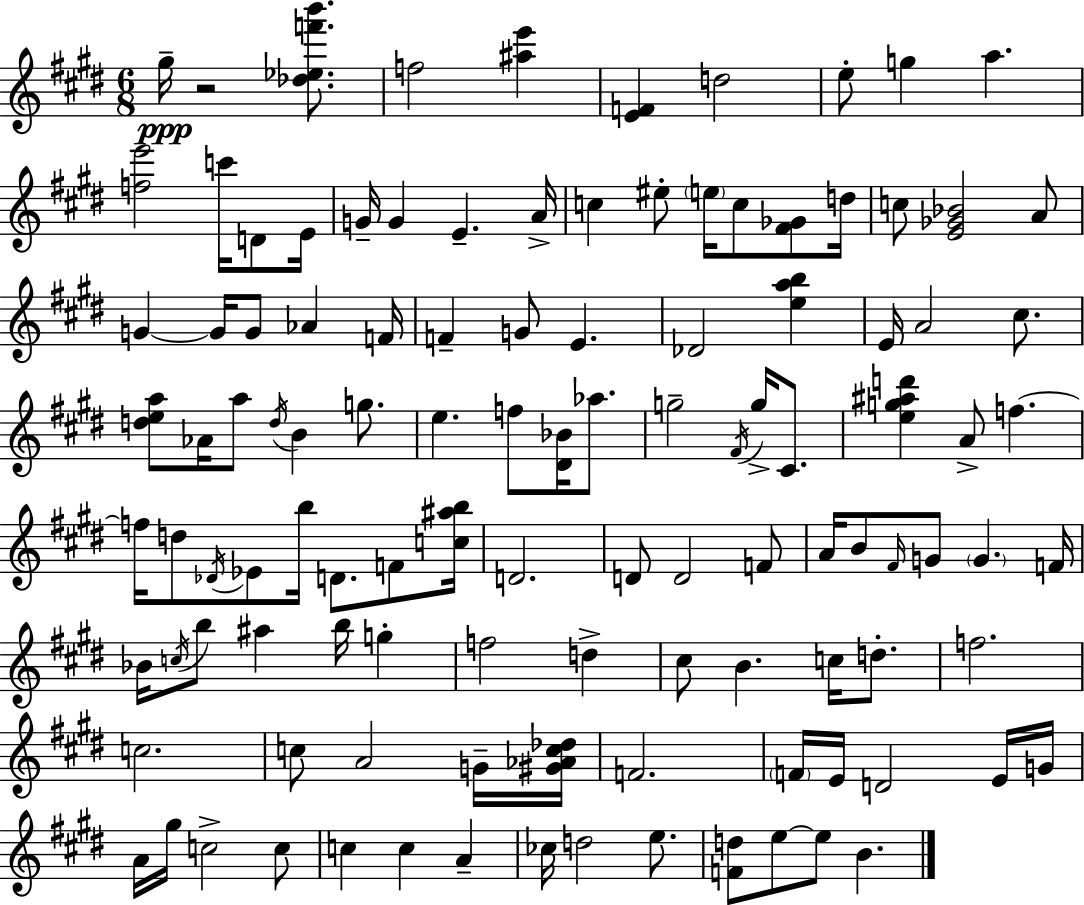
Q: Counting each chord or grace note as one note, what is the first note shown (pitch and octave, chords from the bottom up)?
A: G#5